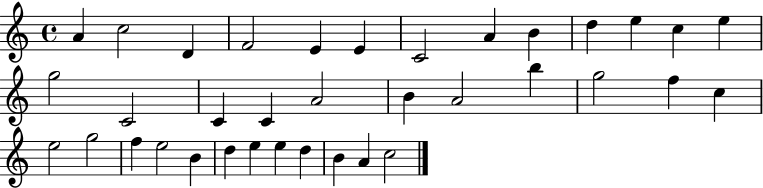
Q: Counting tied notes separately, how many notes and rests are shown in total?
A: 36